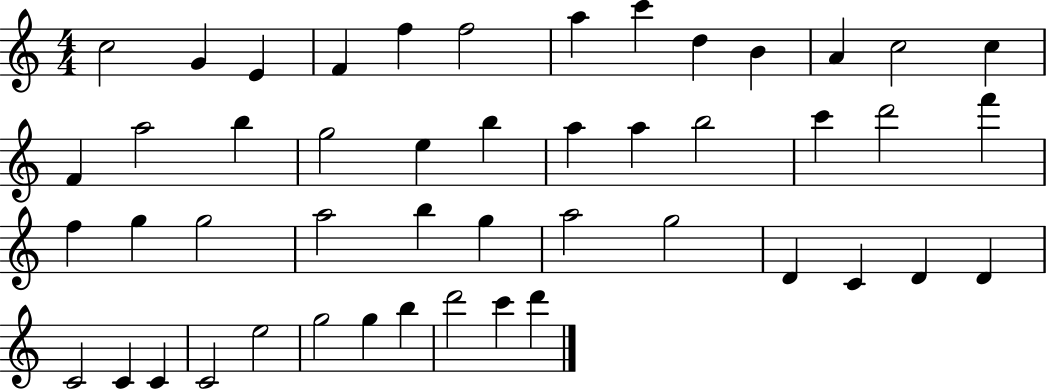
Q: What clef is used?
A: treble